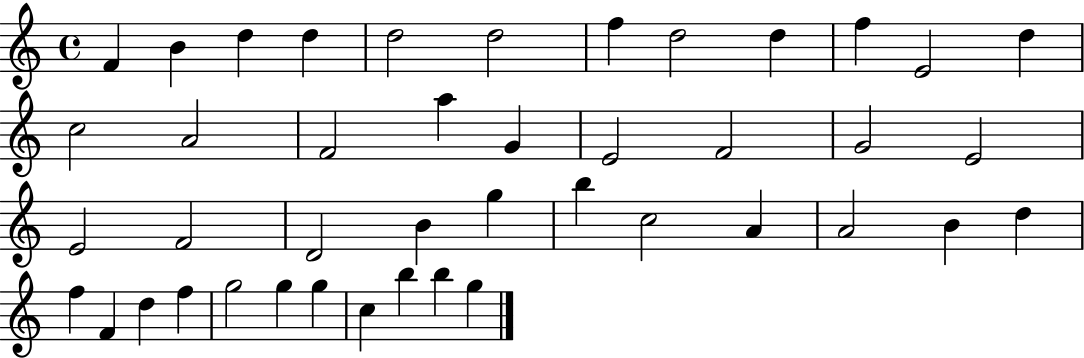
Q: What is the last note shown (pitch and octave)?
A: G5